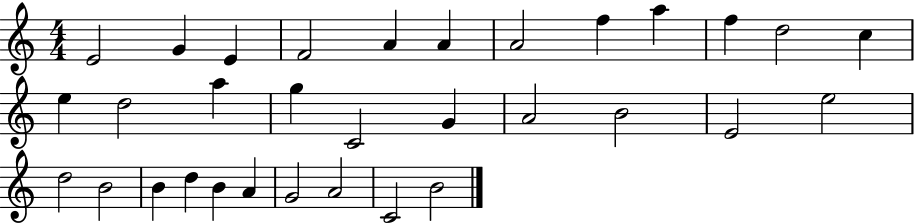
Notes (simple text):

E4/h G4/q E4/q F4/h A4/q A4/q A4/h F5/q A5/q F5/q D5/h C5/q E5/q D5/h A5/q G5/q C4/h G4/q A4/h B4/h E4/h E5/h D5/h B4/h B4/q D5/q B4/q A4/q G4/h A4/h C4/h B4/h